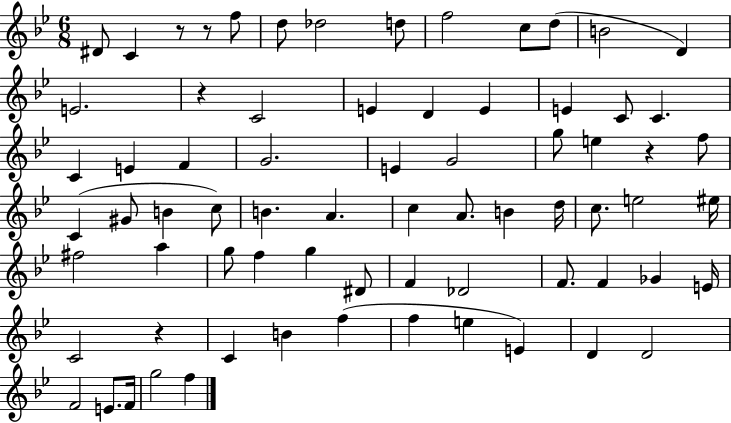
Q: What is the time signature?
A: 6/8